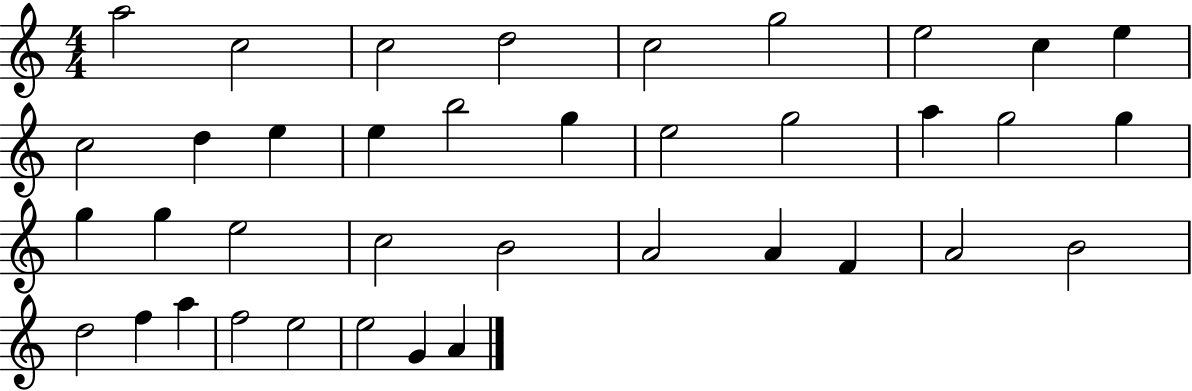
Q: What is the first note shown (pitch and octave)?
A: A5